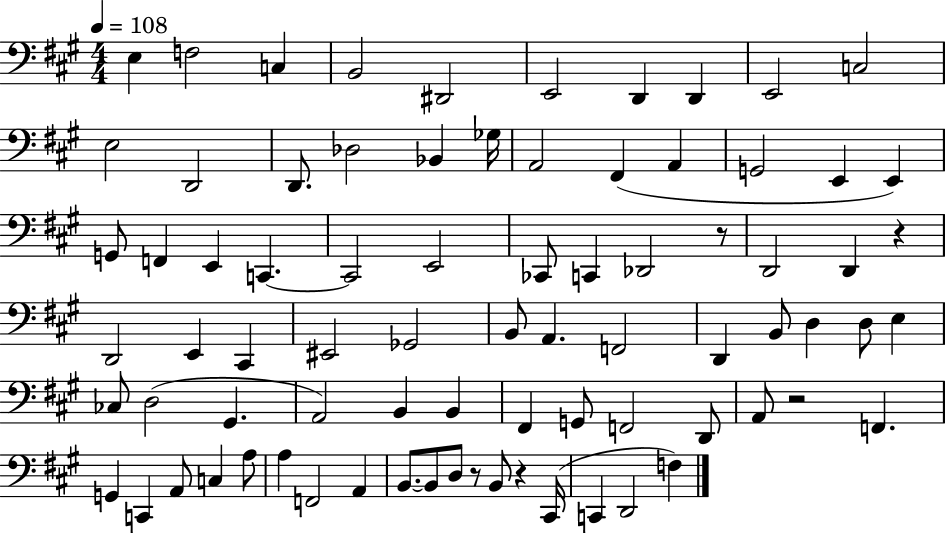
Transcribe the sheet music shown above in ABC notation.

X:1
T:
M:4/4
L:1/8
Q:1/4=108
K:A clef=bass
E,2 =F,4 =C,2 | B,,4 ^D,,4 | E,,4 D,,2 D,,2 | E,,4 =C,4 |
E,4 D,,4 | D,,3/2 _D,4 _B,,2 _G,/2 | A,,4 (F,,2 A,,2 | =G,,4 E,,2 E,,2) |
=G,, =F,,2 E,,2 =C,,3- | =C,,4 E,,4 | _C,, =C,,2 _D,,4 z | D,,4 D,,2 z2 |
D,,4 E,,2 C,,2 | ^E,,4 _G,,4 | B,, A,,3 =F,,4 | D,,2 B,, D,2 D, E,2 |
_C, (D,4 G,,3 | A,,4) B,,2 B,,2 | F,,2 =G,, =F,,4 D,, | A,, z4 =F,,3 |
=G,,2 =C,,2 A,, =C,2 A, | A,2 =F,,4 A,,2 | B,,3/2- B,, D, z B,, z2 (C,,/2 | =C,,2 D,,4 =F,2) |]